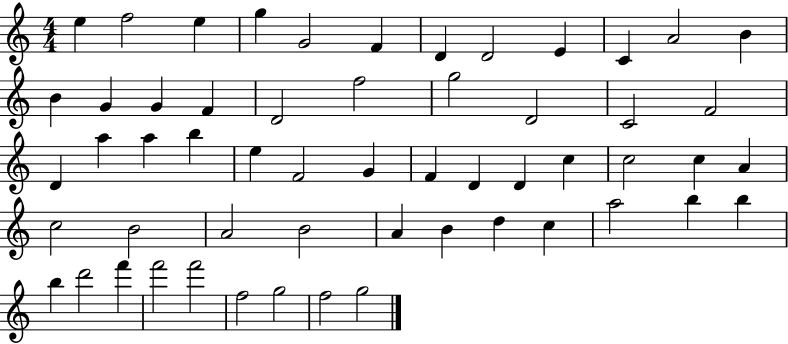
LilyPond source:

{
  \clef treble
  \numericTimeSignature
  \time 4/4
  \key c \major
  e''4 f''2 e''4 | g''4 g'2 f'4 | d'4 d'2 e'4 | c'4 a'2 b'4 | \break b'4 g'4 g'4 f'4 | d'2 f''2 | g''2 d'2 | c'2 f'2 | \break d'4 a''4 a''4 b''4 | e''4 f'2 g'4 | f'4 d'4 d'4 c''4 | c''2 c''4 a'4 | \break c''2 b'2 | a'2 b'2 | a'4 b'4 d''4 c''4 | a''2 b''4 b''4 | \break b''4 d'''2 f'''4 | f'''2 f'''2 | f''2 g''2 | f''2 g''2 | \break \bar "|."
}